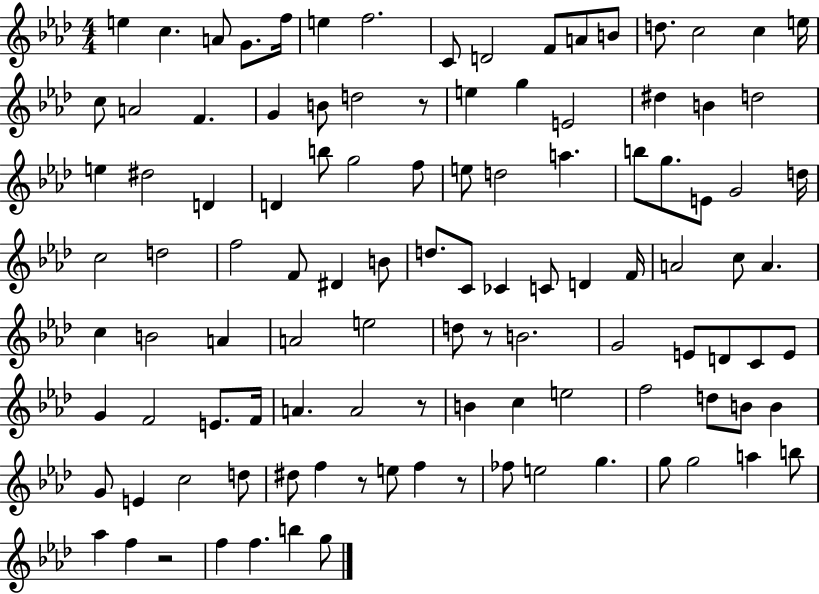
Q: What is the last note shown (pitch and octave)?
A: G5